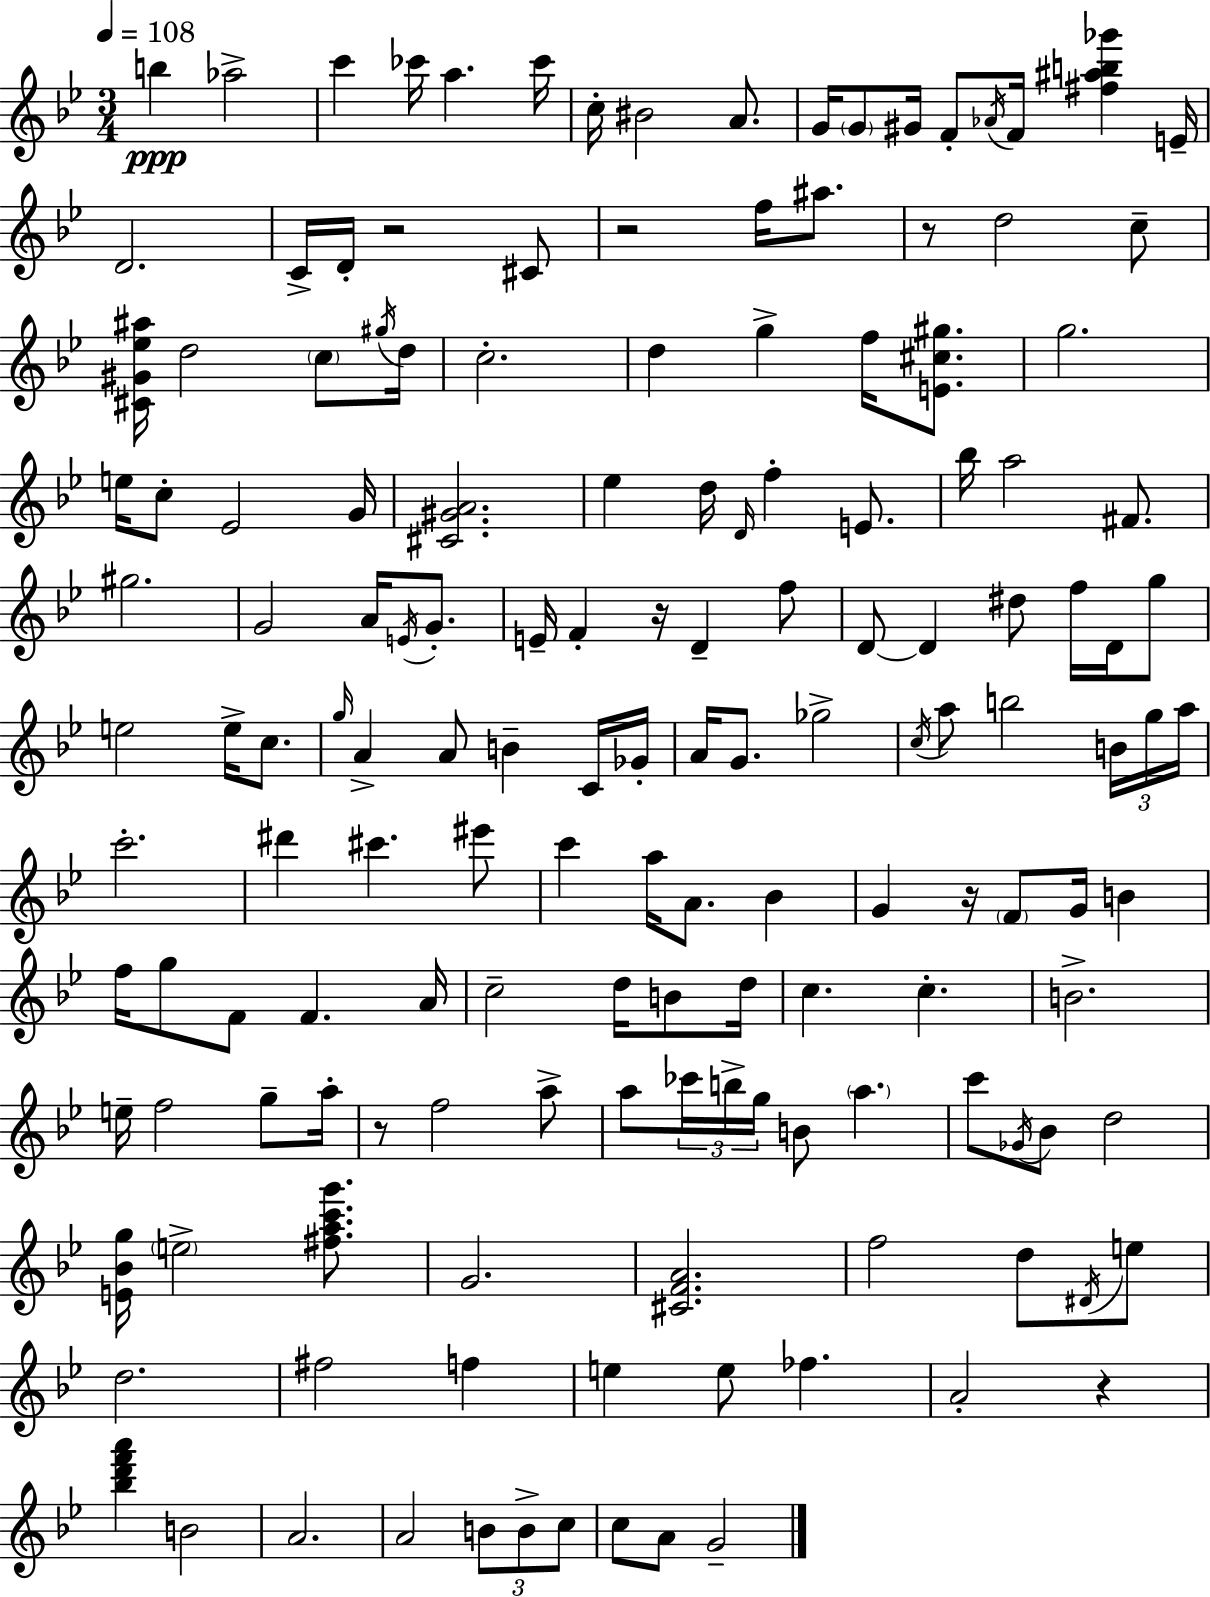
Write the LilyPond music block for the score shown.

{
  \clef treble
  \numericTimeSignature
  \time 3/4
  \key bes \major
  \tempo 4 = 108
  b''4\ppp aes''2-> | c'''4 ces'''16 a''4. ces'''16 | c''16-. bis'2 a'8. | g'16 \parenthesize g'8 gis'16 f'8-. \acciaccatura { aes'16 } f'16 <fis'' ais'' b'' ges'''>4 e'16-- | \break d'2. | c'16-> d'16-. r2 cis'8 | r2 f''16 ais''8. | r8 d''2 c''8-- | \break <cis' gis' ees'' ais''>16 d''2 \parenthesize c''8 \acciaccatura { gis''16 } d''16 | c''2.-. | d''4 g''4-> f''16 <e' cis'' gis''>8. | g''2. | \break e''16 c''8-. ees'2 g'16 | <cis' gis' a'>2. | ees''4 d''16 \grace { d'16 } f''4-. e'8. | bes''16 a''2 fis'8. | \break gis''2. | g'2 a'16 \acciaccatura { e'16 } g'8.-. | e'16-- f'4-. r16 d'4-- f''8 | d'8~ d'4 dis''8 f''16 d'16 g''8 | \break e''2 e''16-> c''8. | \grace { g''16 } a'4-> a'8 b'4-- c'16 ges'16-. | a'16 g'8. ges''2-> | \acciaccatura { c''16 } a''8 b''2 \tuplet 3/2 { b'16 g''16 a''16 } | \break c'''2.-. | dis'''4 cis'''4. eis'''8 | c'''4 a''16 a'8. bes'4 | g'4 r16 \parenthesize f'8 g'16 b'4 | \break f''16 g''8 f'8 f'4. a'16 | c''2-- d''16 b'8 d''16 | c''4. c''4.-. | b'2.-> | \break e''16-- f''2 g''8-- a''16-. | r8 f''2 a''8-> | a''8 \tuplet 3/2 { ces'''16 b''16-> g''16 } b'8 \parenthesize a''4. | c'''8 \acciaccatura { ges'16 } bes'8 d''2 | \break <e' bes' g''>16 \parenthesize e''2-> <fis'' a'' c''' g'''>8. | g'2. | <cis' f' a'>2. | f''2 d''8 \acciaccatura { dis'16 } e''8 | \break d''2. | fis''2 f''4 | e''4 e''8 fes''4. | a'2-. r4 | \break <bes'' d''' f''' a'''>4 b'2 | a'2. | a'2 \tuplet 3/2 { b'8 b'8-> c''8 } | c''8 a'8 g'2-- | \break \bar "|."
}